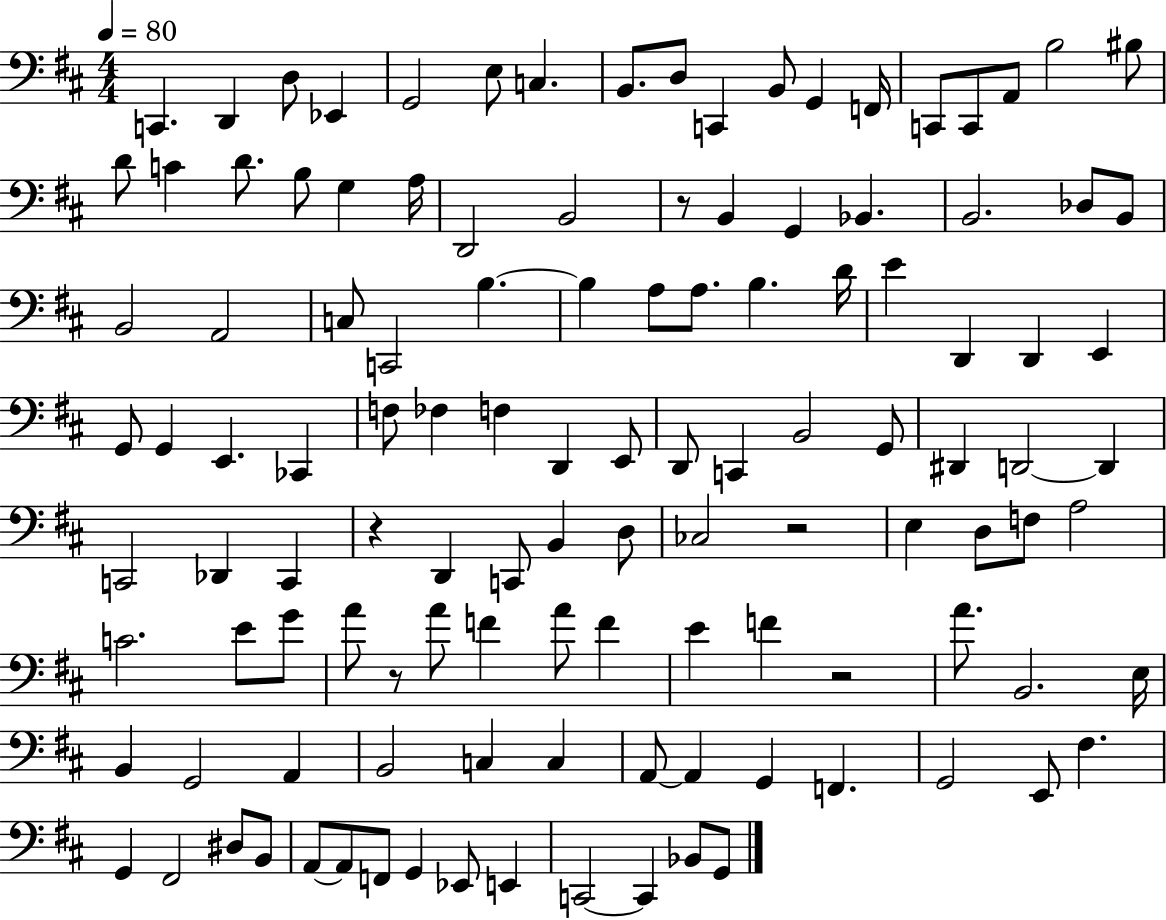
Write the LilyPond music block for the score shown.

{
  \clef bass
  \numericTimeSignature
  \time 4/4
  \key d \major
  \tempo 4 = 80
  c,4. d,4 d8 ees,4 | g,2 e8 c4. | b,8. d8 c,4 b,8 g,4 f,16 | c,8 c,8 a,8 b2 bis8 | \break d'8 c'4 d'8. b8 g4 a16 | d,2 b,2 | r8 b,4 g,4 bes,4. | b,2. des8 b,8 | \break b,2 a,2 | c8 c,2 b4.~ | b4 a8 a8. b4. d'16 | e'4 d,4 d,4 e,4 | \break g,8 g,4 e,4. ces,4 | f8 fes4 f4 d,4 e,8 | d,8 c,4 b,2 g,8 | dis,4 d,2~ d,4 | \break c,2 des,4 c,4 | r4 d,4 c,8 b,4 d8 | ces2 r2 | e4 d8 f8 a2 | \break c'2. e'8 g'8 | a'8 r8 a'8 f'4 a'8 f'4 | e'4 f'4 r2 | a'8. b,2. e16 | \break b,4 g,2 a,4 | b,2 c4 c4 | a,8~ a,4 g,4 f,4. | g,2 e,8 fis4. | \break g,4 fis,2 dis8 b,8 | a,8~ a,8 f,8 g,4 ees,8 e,4 | c,2~ c,4 bes,8 g,8 | \bar "|."
}